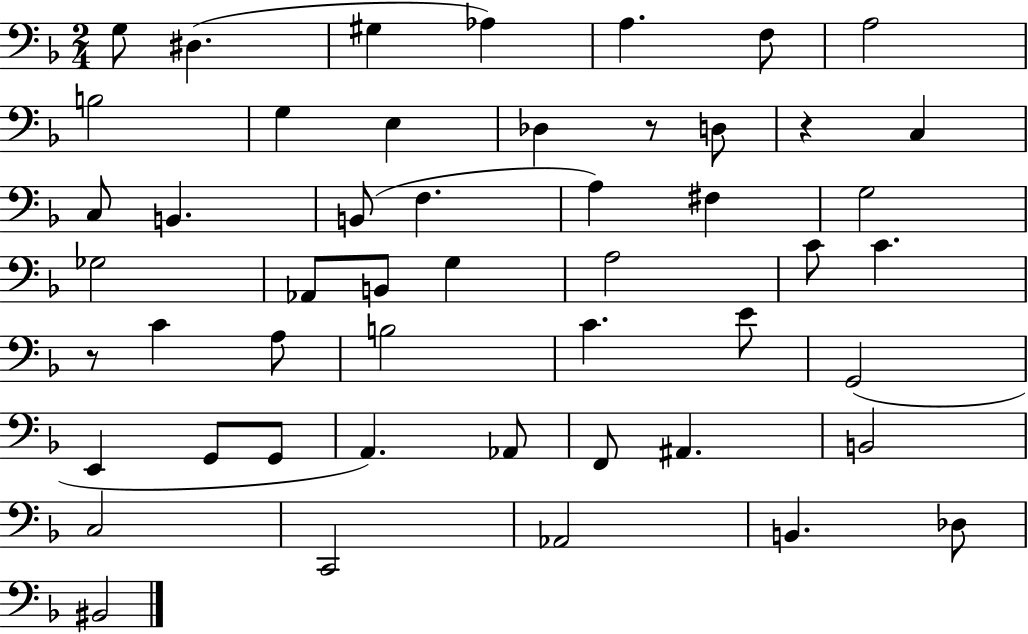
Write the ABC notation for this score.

X:1
T:
M:2/4
L:1/8
K:F clef=bass
G, (^D,3 | ^G,2 _A,2) | A,3 F, | A,4 |
=B,4 | G,2 E,2 | _D,2 z =D, | z2 C,2 |
C, =B,,3 | (=B,, F,3 | A,2) ^F,2 | G,4 |
_G,4 | _A,, =B,, G,2 | A,4 | C C3 |
z C2 A, | =B,4 | C3 E | (G,,4 |
E,,2 G,, G,, | A,,3) _A,, | F,, ^A,,3 | =B,,4 |
C,4 | C,,4 | _A,,4 | =B,,3 _D, |
^B,,4 |]